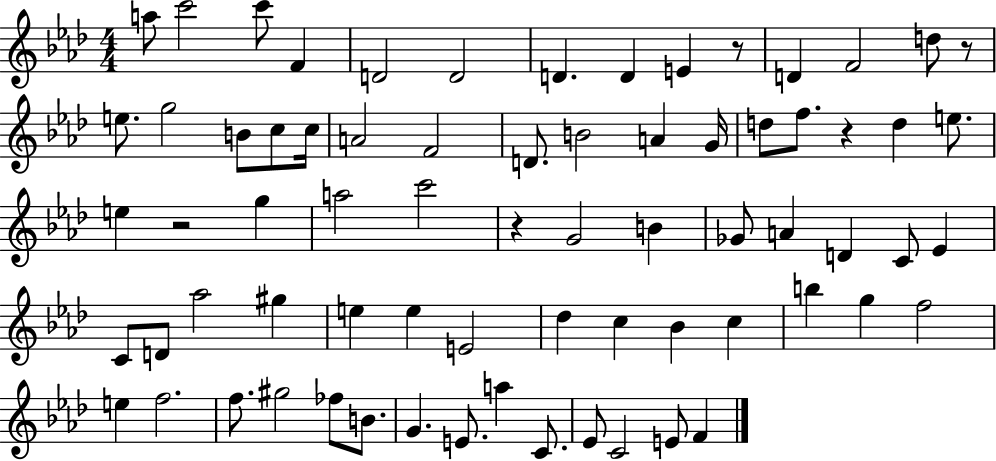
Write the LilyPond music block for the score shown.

{
  \clef treble
  \numericTimeSignature
  \time 4/4
  \key aes \major
  a''8 c'''2 c'''8 f'4 | d'2 d'2 | d'4. d'4 e'4 r8 | d'4 f'2 d''8 r8 | \break e''8. g''2 b'8 c''8 c''16 | a'2 f'2 | d'8. b'2 a'4 g'16 | d''8 f''8. r4 d''4 e''8. | \break e''4 r2 g''4 | a''2 c'''2 | r4 g'2 b'4 | ges'8 a'4 d'4 c'8 ees'4 | \break c'8 d'8 aes''2 gis''4 | e''4 e''4 e'2 | des''4 c''4 bes'4 c''4 | b''4 g''4 f''2 | \break e''4 f''2. | f''8. gis''2 fes''8 b'8. | g'4. e'8. a''4 c'8. | ees'8 c'2 e'8 f'4 | \break \bar "|."
}